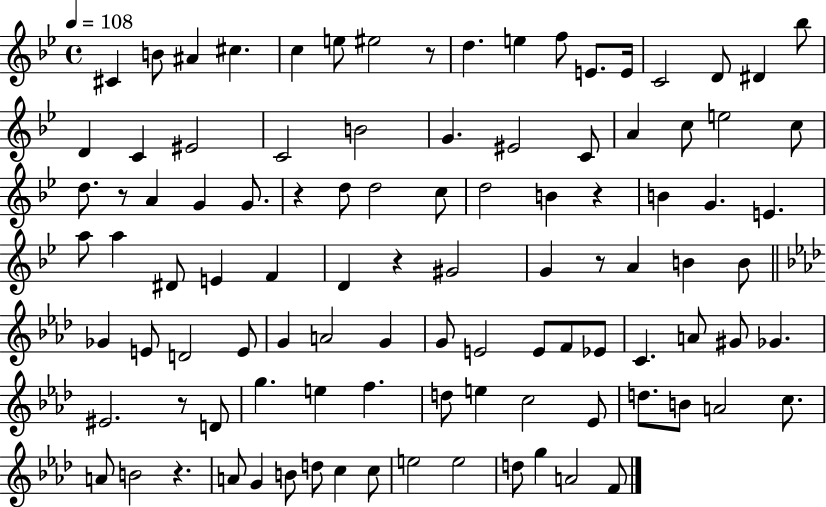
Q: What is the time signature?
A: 4/4